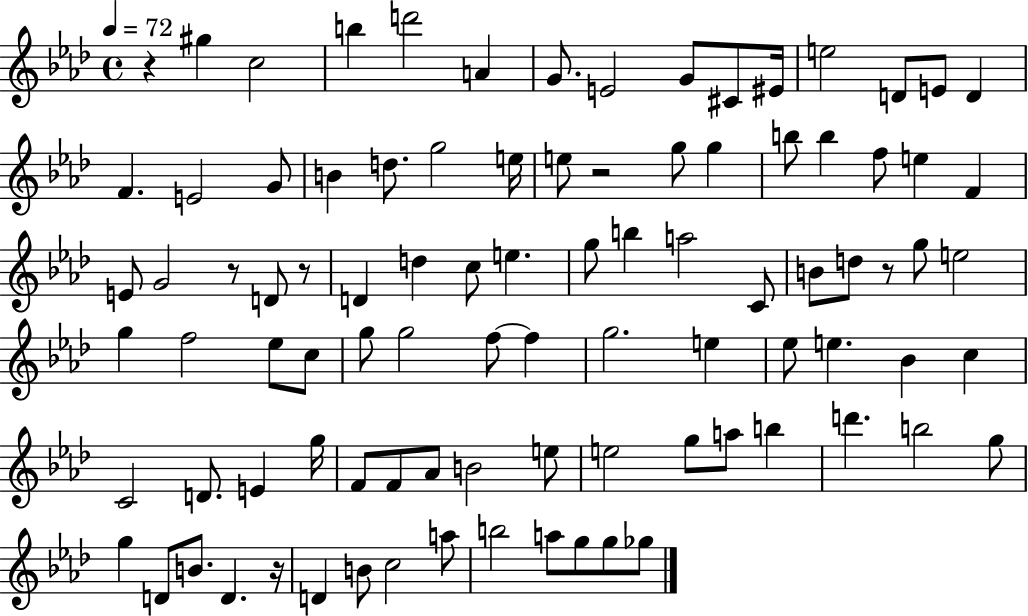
X:1
T:
M:C
L:1/8
Q:1/4=72
K:Ab
z2 ^g2 c4 | =b2 =d'4 =A2 | G3/2 =E4 G ^C ^E/2 | =e4 =D =E =D2 |
F3 =E4 G | =B2 =d3/2 g4 =e/2 | =e z4 g g2 | =b =b2 f =e2 F2 |
=E G4 z =D z | =D2 =d2 c =e3 | g =b2 =a4 C | =B =d z g =e4 |
g2 f4 e c | g g4 f- f2 | g6 =e2 | e =e3 B2 c2 |
C4 =D3/2 =E2 g/2 | F F A =B4 =e | =e4 g =a =b2 | =d'3 =b4 g |
g2 =D =B3/2 =D3 z/2 | =D2 =B c4 =a | =b4 =a g g _g |]